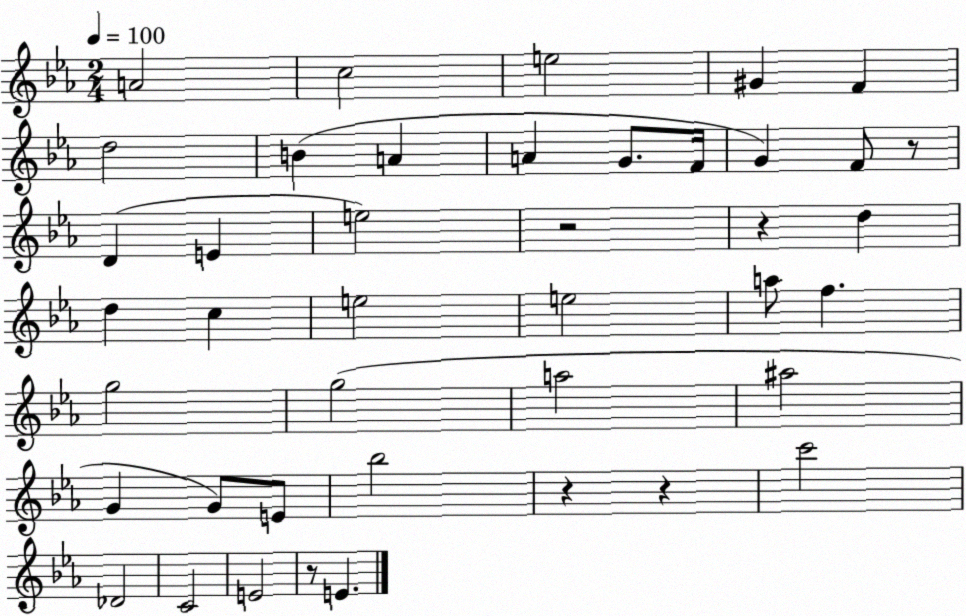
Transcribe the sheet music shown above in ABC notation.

X:1
T:
M:2/4
L:1/8
Q:1/4=100
K:Eb
=A4 | c4 | =e4 | ^G2 F2 |
d4 | (=B2 =A2 | =A2 G3/2 F/2 | G2) F z |
(D2 =E2 | =e4) | z4 | z2 d2 |
d2 c2 | =e4 | =e4 | =a f3 |
g4 | (g4 | =a4 | ^a4 |
G2 G) =E | b4 | z2 z2 | c'4 |
_D4 | C4 | =E4 | z =E3 |]